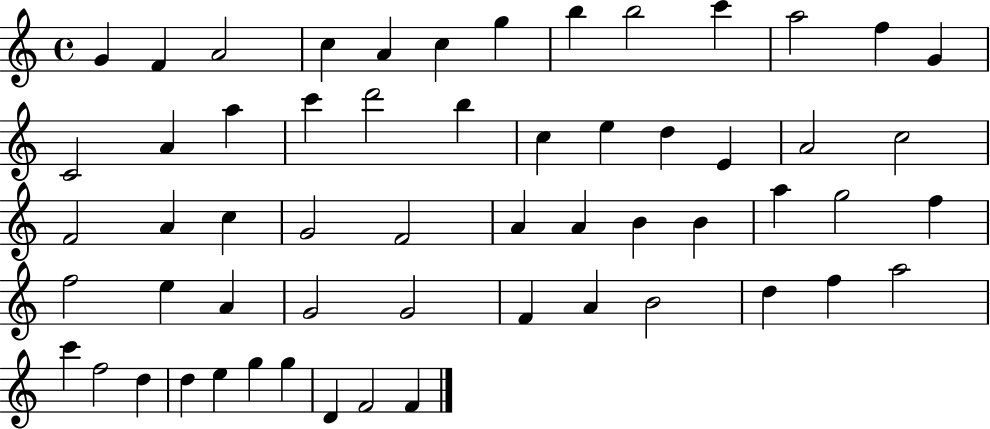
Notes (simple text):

G4/q F4/q A4/h C5/q A4/q C5/q G5/q B5/q B5/h C6/q A5/h F5/q G4/q C4/h A4/q A5/q C6/q D6/h B5/q C5/q E5/q D5/q E4/q A4/h C5/h F4/h A4/q C5/q G4/h F4/h A4/q A4/q B4/q B4/q A5/q G5/h F5/q F5/h E5/q A4/q G4/h G4/h F4/q A4/q B4/h D5/q F5/q A5/h C6/q F5/h D5/q D5/q E5/q G5/q G5/q D4/q F4/h F4/q